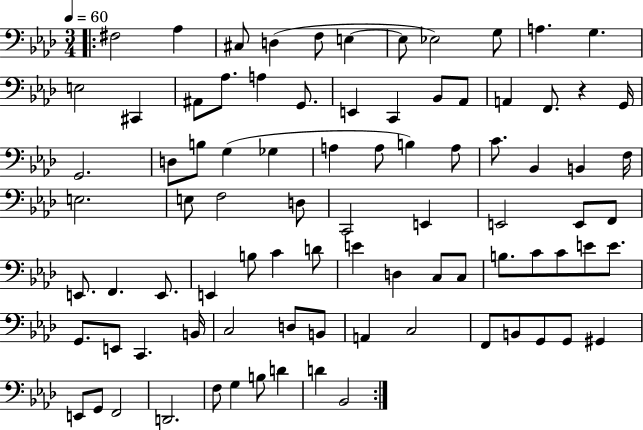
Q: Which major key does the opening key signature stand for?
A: Ab major